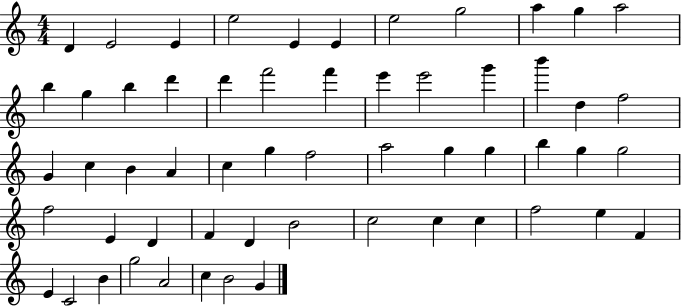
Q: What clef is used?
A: treble